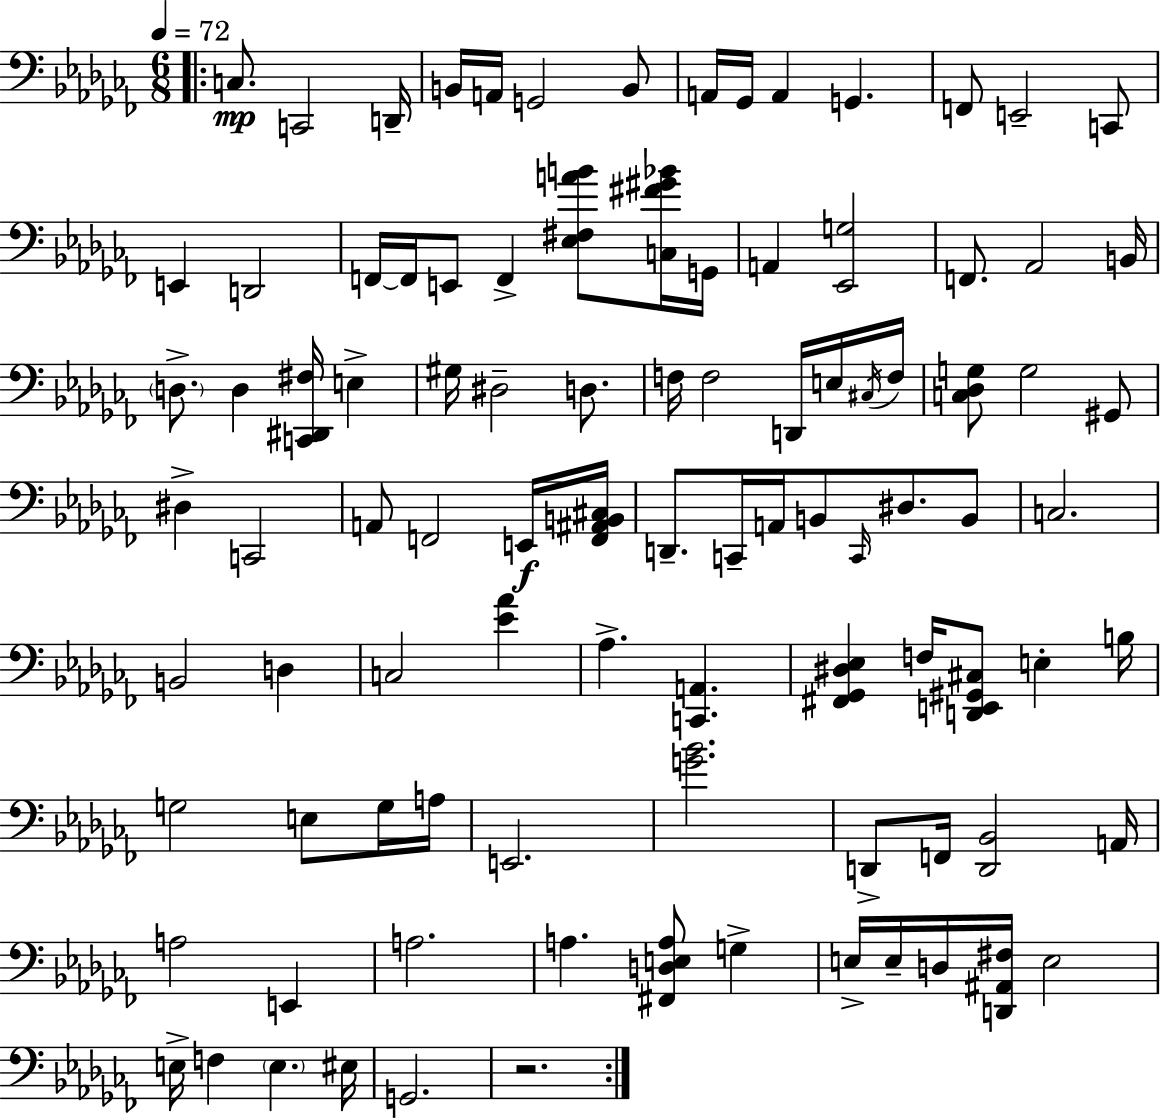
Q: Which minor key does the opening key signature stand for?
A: Ab minor